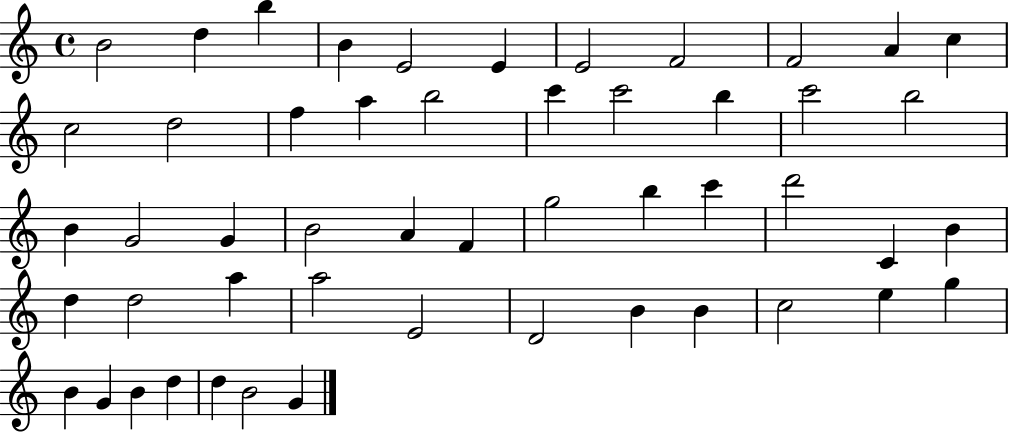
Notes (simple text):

B4/h D5/q B5/q B4/q E4/h E4/q E4/h F4/h F4/h A4/q C5/q C5/h D5/h F5/q A5/q B5/h C6/q C6/h B5/q C6/h B5/h B4/q G4/h G4/q B4/h A4/q F4/q G5/h B5/q C6/q D6/h C4/q B4/q D5/q D5/h A5/q A5/h E4/h D4/h B4/q B4/q C5/h E5/q G5/q B4/q G4/q B4/q D5/q D5/q B4/h G4/q